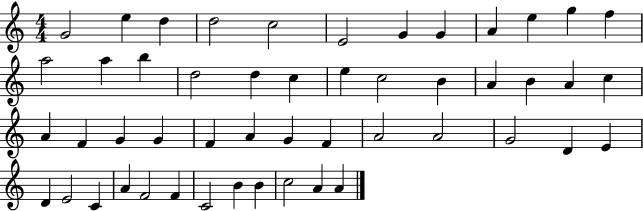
X:1
T:
M:4/4
L:1/8
K:C
G4 e2 d2 | d4 c4 | E4 G2 G2 | A2 e2 g2 f2 |
a4 a2 b2 | d4 d2 c2 | e2 c4 B2 | A2 B2 A2 c2 |
A2 F2 G2 G2 | F2 A2 G2 F2 | A4 A4 | G4 D2 E2 |
D2 E4 C2 | A2 F4 F2 | C4 B2 B2 | c4 A2 A2 |]